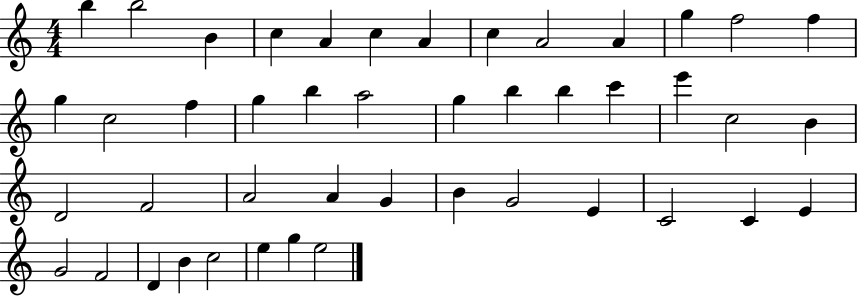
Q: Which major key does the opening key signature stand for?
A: C major